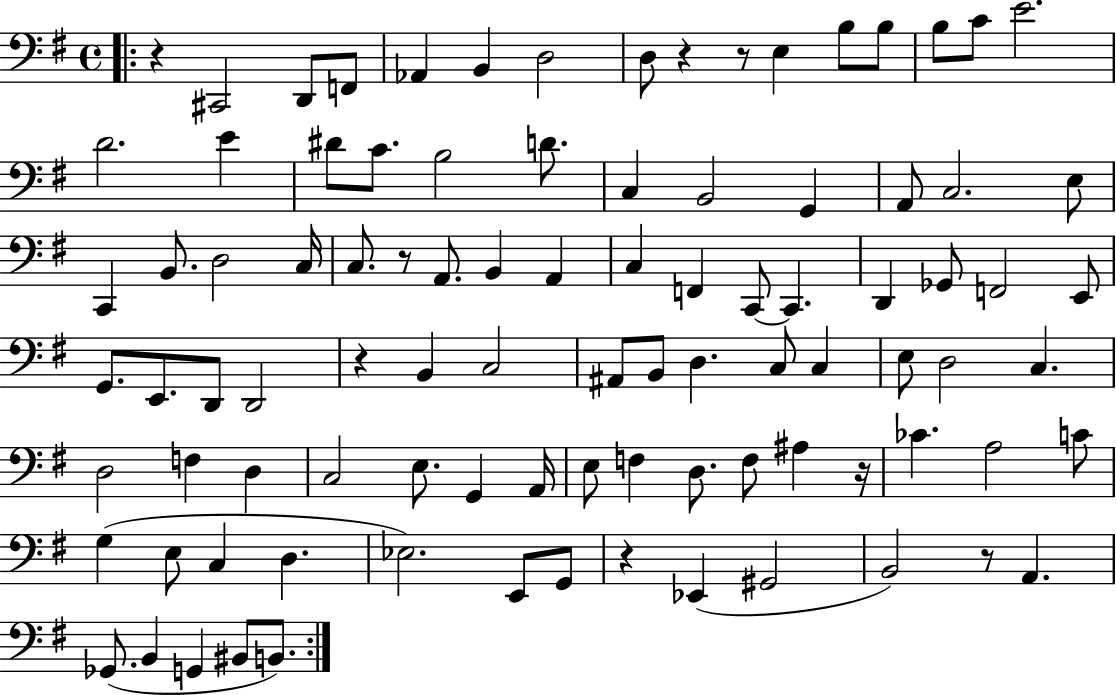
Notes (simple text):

R/q C#2/h D2/e F2/e Ab2/q B2/q D3/h D3/e R/q R/e E3/q B3/e B3/e B3/e C4/e E4/h. D4/h. E4/q D#4/e C4/e. B3/h D4/e. C3/q B2/h G2/q A2/e C3/h. E3/e C2/q B2/e. D3/h C3/s C3/e. R/e A2/e. B2/q A2/q C3/q F2/q C2/e C2/q. D2/q Gb2/e F2/h E2/e G2/e. E2/e. D2/e D2/h R/q B2/q C3/h A#2/e B2/e D3/q. C3/e C3/q E3/e D3/h C3/q. D3/h F3/q D3/q C3/h E3/e. G2/q A2/s E3/e F3/q D3/e. F3/e A#3/q R/s Cb4/q. A3/h C4/e G3/q E3/e C3/q D3/q. Eb3/h. E2/e G2/e R/q Eb2/q G#2/h B2/h R/e A2/q. Gb2/e. B2/q G2/q B#2/e B2/e.